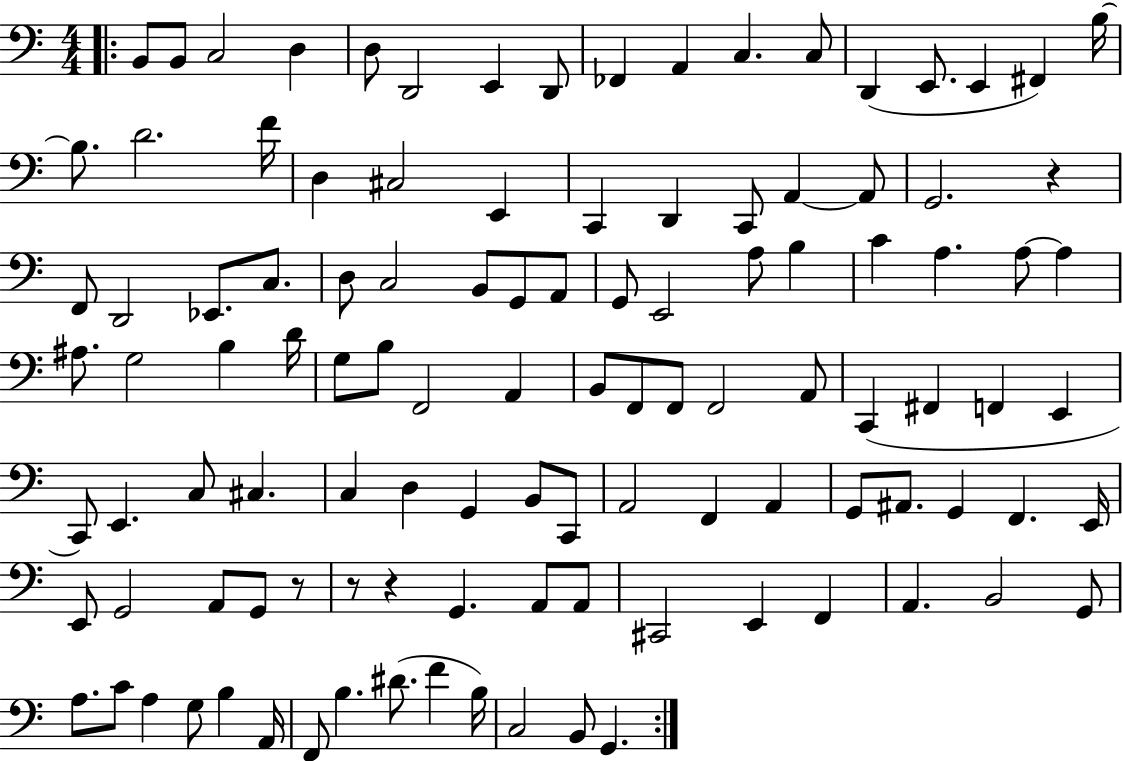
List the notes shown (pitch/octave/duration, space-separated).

B2/e B2/e C3/h D3/q D3/e D2/h E2/q D2/e Fb2/q A2/q C3/q. C3/e D2/q E2/e. E2/q F#2/q B3/s B3/e. D4/h. F4/s D3/q C#3/h E2/q C2/q D2/q C2/e A2/q A2/e G2/h. R/q F2/e D2/h Eb2/e. C3/e. D3/e C3/h B2/e G2/e A2/e G2/e E2/h A3/e B3/q C4/q A3/q. A3/e A3/q A#3/e. G3/h B3/q D4/s G3/e B3/e F2/h A2/q B2/e F2/e F2/e F2/h A2/e C2/q F#2/q F2/q E2/q C2/e E2/q. C3/e C#3/q. C3/q D3/q G2/q B2/e C2/e A2/h F2/q A2/q G2/e A#2/e. G2/q F2/q. E2/s E2/e G2/h A2/e G2/e R/e R/e R/q G2/q. A2/e A2/e C#2/h E2/q F2/q A2/q. B2/h G2/e A3/e. C4/e A3/q G3/e B3/q A2/s F2/e B3/q. D#4/e. F4/q B3/s C3/h B2/e G2/q.